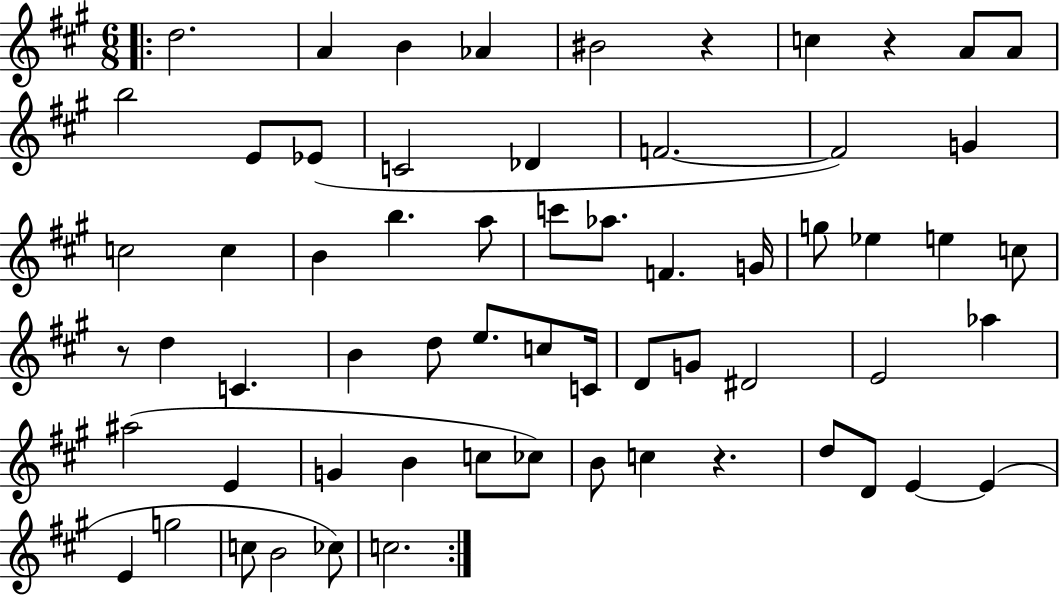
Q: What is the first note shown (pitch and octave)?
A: D5